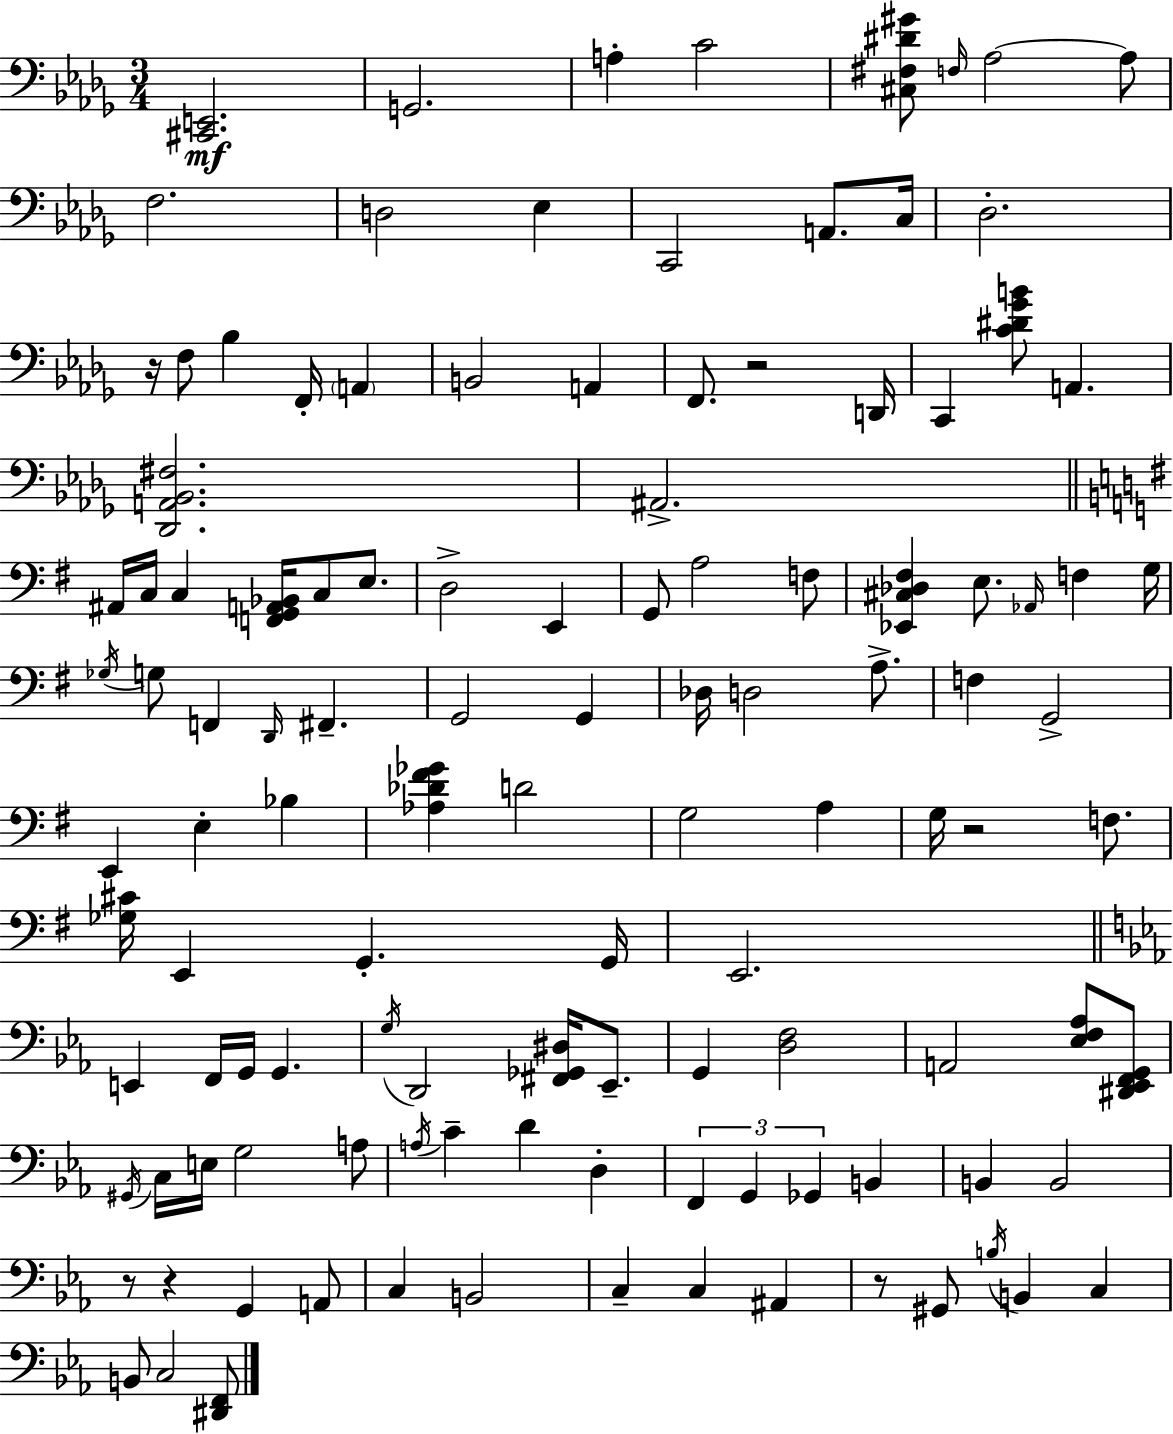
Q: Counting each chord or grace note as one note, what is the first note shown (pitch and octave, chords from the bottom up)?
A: [C#2,E2]